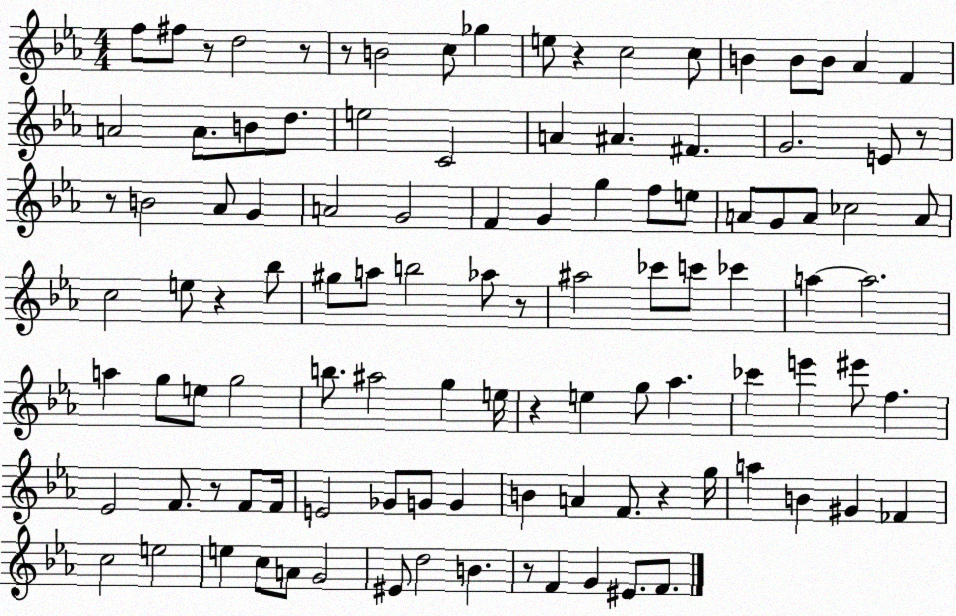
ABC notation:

X:1
T:
M:4/4
L:1/8
K:Eb
f ^f z d4 z | z =B4 c _g2 | =e z2 c4 c | =B2 =B =B A2 F2 |
=A4 =A3/2 =B d3/2 | =e4 C4 | =A2 ^A3 ^F3 | G6 =E z |
z =B4 A G2 | =A4 G4 | F2 G2 g2 f =e | =A G =A _c4 =A |
c4 =e z2 b | ^g =a =b4 _a z | ^a4 _c' =c' _c'2 | =a2- =a6 |
=a2 g =e g4 | =b3/2 ^a4 g2 =e/2 | z2 =e2 g a3 | _c'2 =e'2 ^e' f3 |
E4 F3/2 z F F/2 | =E4 _G =G =G2 | =B2 =A2 F3/2 z2 g/2 | =a2 =B2 ^G2 _F2 |
c4 =e4 | =e2 c =A G4 | ^E d4 =B3 | z F2 G2 ^E3/2 F3/2 |]